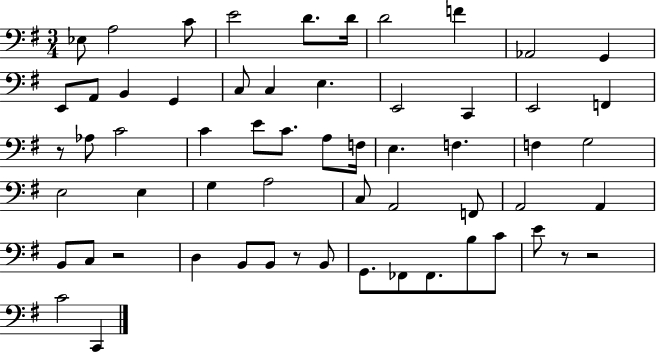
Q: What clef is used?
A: bass